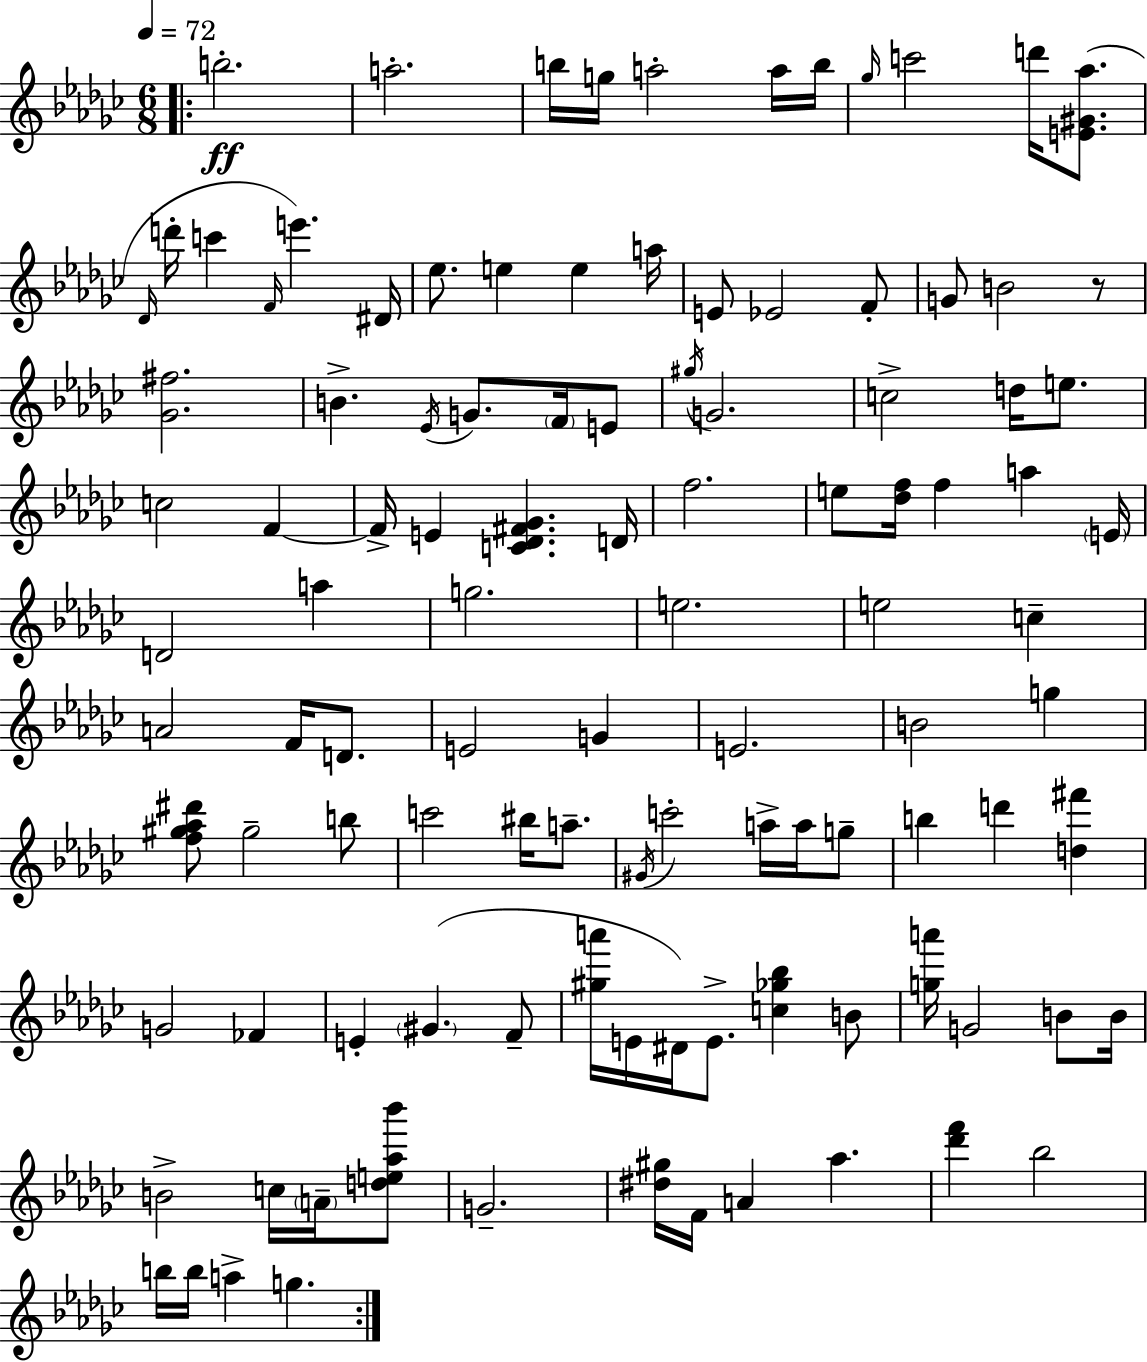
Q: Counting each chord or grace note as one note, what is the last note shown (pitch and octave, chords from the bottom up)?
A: G5